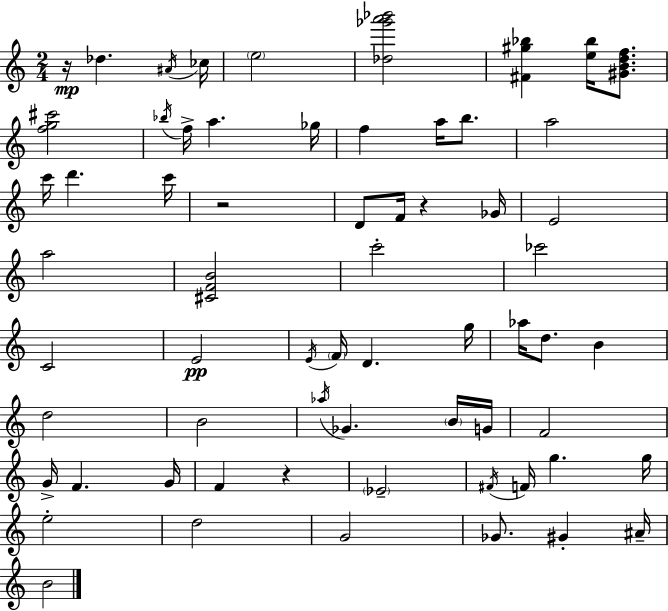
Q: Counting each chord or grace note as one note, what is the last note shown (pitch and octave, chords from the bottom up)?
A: B4